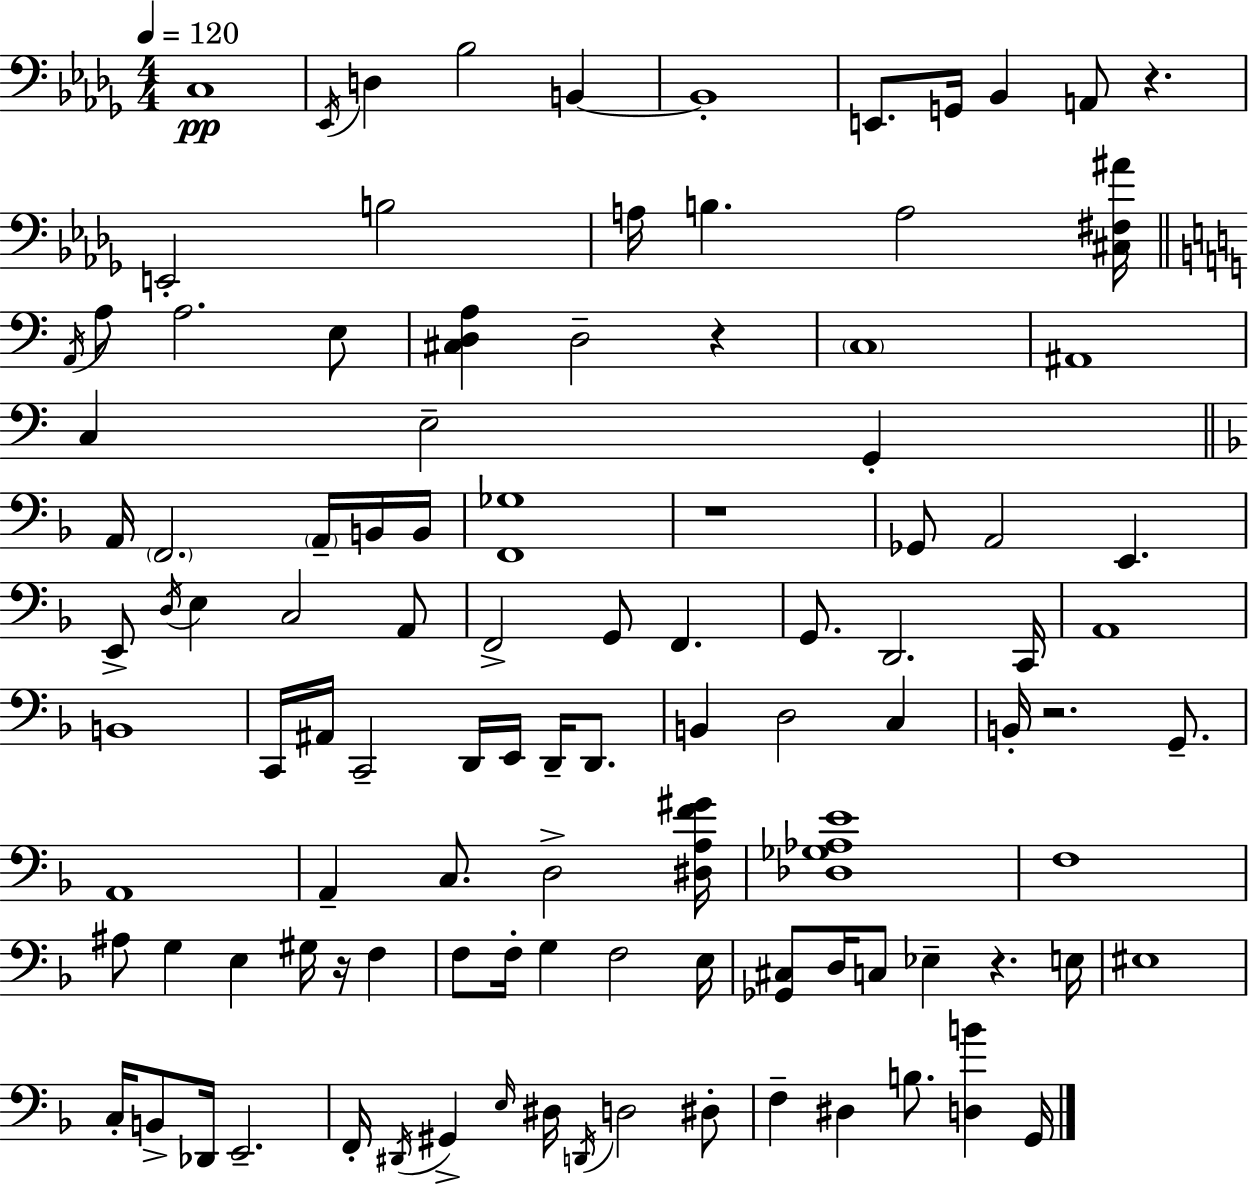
C3/w {Eb2/s} D3/q Bb3/h B2/q B2/w E2/e. G2/s Bb2/q A2/e R/q. E2/h B3/h A3/s B3/q. A3/h [C#3,F#3,A#4]/s {A2/s} A3/e A3/h. E3/e [C#3,D3,A3]/q D3/h R/q C3/w A#2/w C3/q E3/h G2/q A2/s F2/h. A2/s B2/s B2/s [F2,Gb3]/w R/w Gb2/e A2/h E2/q. E2/e {D3/s} E3/q C3/h A2/e F2/h G2/e F2/q. G2/e. D2/h. C2/s A2/w B2/w C2/s A#2/s C2/h D2/s E2/s D2/s D2/e. B2/q D3/h C3/q B2/s R/h. G2/e. A2/w A2/q C3/e. D3/h [D#3,A3,F4,G#4]/s [Db3,Gb3,Ab3,E4]/w F3/w A#3/e G3/q E3/q G#3/s R/s F3/q F3/e F3/s G3/q F3/h E3/s [Gb2,C#3]/e D3/s C3/e Eb3/q R/q. E3/s E#3/w C3/s B2/e Db2/s E2/h. F2/s {D#2/s} G#2/q {E3/s} D#3/s {D2/s} D3/h D#3/e F3/q D#3/q B3/e. [D3,B4]/q G2/s